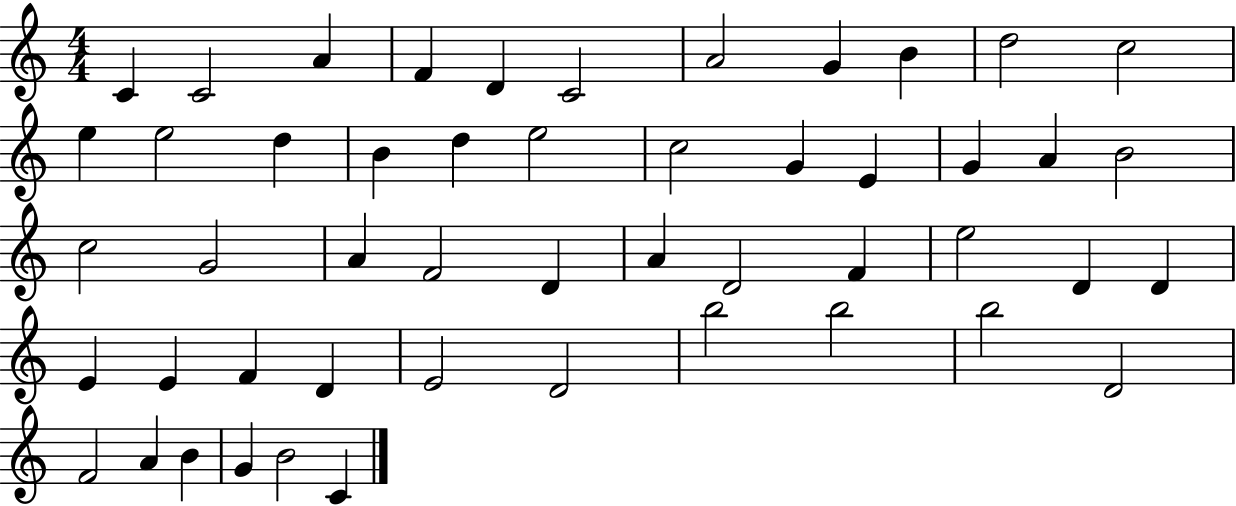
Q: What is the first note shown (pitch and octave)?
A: C4